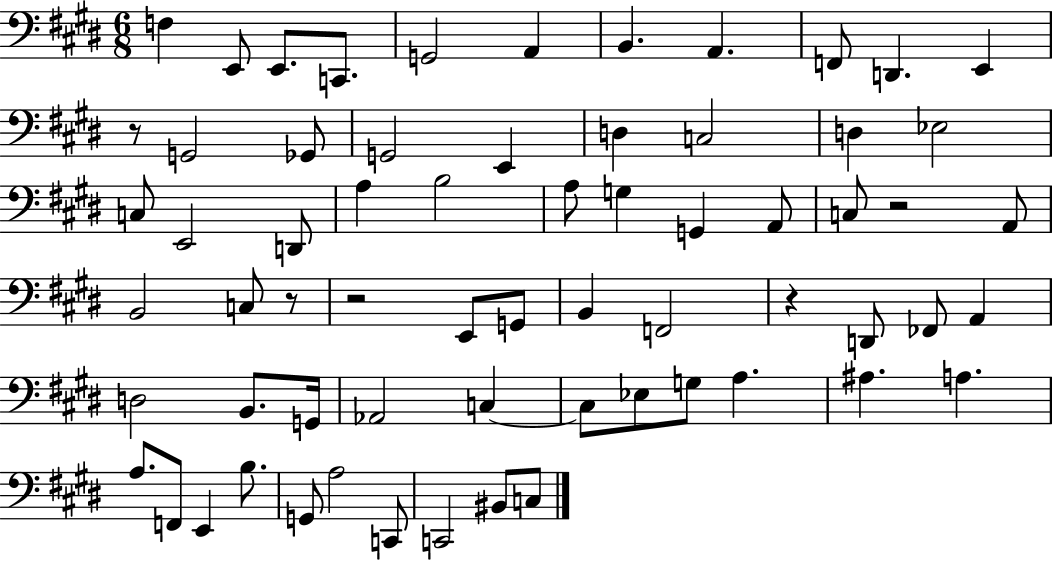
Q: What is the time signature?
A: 6/8